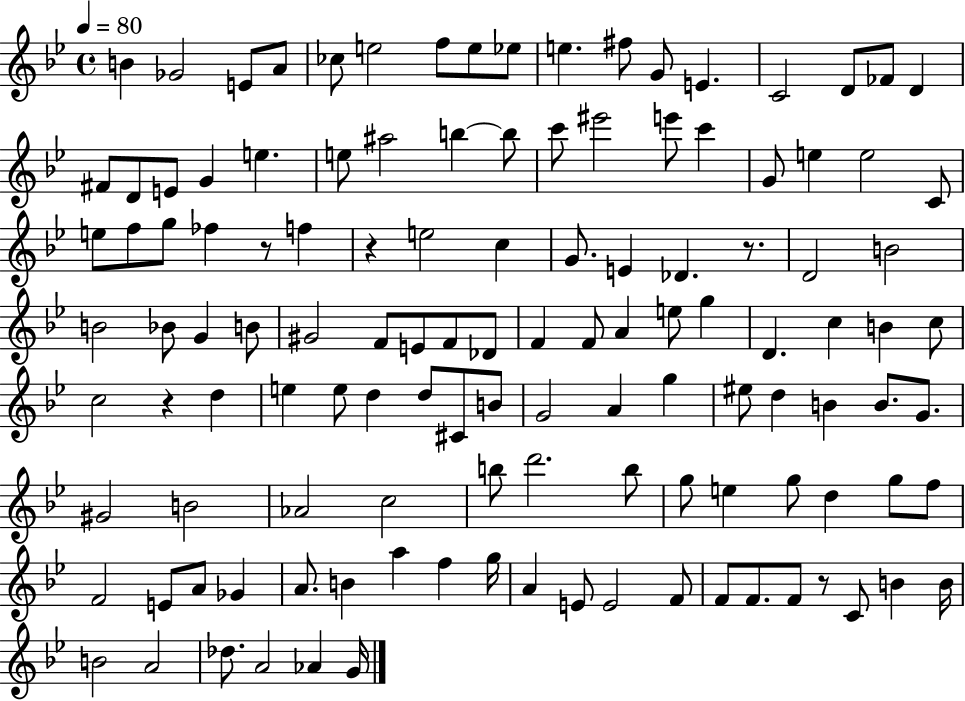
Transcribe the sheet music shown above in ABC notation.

X:1
T:
M:C
L:1/8
Q:1/4=80
K:Bb
=B2 _G4 =E A | _c =e4 f =e _e | =e3 ^f G =E3 | C4 D _F D2 |
^F D =E G2 =e3 | =e ^a4 =b2- =b | c' ^e'4 =e' c'2 | G =e2 =e4 C |
=e f g _f2 z =f2 | z2 =e4 c2 | G3/2 =E2 _D3 z3/2 | D4 =B4 |
=B4 _B G2 =B | ^G4 F =E F _D | F2 F A2 =e g2 | D3 c2 =B2 c |
c4 z2 d2 | =e2 =e d2 d ^C =B | G4 A2 g2 | ^e d2 =B2 =B3/2 G3/2 |
^G4 =B4 | _A4 c4 | =b d'6 =b | g =e2 g d2 g f |
F4 =E A _G2 | A3/2 =B2 a2 f2 g/2 | A2 =E =E4 F | F F3/2 F z C =B2 =B/2 |
=B4 A4 | _d3/2 A4 _A2 G/2 |]